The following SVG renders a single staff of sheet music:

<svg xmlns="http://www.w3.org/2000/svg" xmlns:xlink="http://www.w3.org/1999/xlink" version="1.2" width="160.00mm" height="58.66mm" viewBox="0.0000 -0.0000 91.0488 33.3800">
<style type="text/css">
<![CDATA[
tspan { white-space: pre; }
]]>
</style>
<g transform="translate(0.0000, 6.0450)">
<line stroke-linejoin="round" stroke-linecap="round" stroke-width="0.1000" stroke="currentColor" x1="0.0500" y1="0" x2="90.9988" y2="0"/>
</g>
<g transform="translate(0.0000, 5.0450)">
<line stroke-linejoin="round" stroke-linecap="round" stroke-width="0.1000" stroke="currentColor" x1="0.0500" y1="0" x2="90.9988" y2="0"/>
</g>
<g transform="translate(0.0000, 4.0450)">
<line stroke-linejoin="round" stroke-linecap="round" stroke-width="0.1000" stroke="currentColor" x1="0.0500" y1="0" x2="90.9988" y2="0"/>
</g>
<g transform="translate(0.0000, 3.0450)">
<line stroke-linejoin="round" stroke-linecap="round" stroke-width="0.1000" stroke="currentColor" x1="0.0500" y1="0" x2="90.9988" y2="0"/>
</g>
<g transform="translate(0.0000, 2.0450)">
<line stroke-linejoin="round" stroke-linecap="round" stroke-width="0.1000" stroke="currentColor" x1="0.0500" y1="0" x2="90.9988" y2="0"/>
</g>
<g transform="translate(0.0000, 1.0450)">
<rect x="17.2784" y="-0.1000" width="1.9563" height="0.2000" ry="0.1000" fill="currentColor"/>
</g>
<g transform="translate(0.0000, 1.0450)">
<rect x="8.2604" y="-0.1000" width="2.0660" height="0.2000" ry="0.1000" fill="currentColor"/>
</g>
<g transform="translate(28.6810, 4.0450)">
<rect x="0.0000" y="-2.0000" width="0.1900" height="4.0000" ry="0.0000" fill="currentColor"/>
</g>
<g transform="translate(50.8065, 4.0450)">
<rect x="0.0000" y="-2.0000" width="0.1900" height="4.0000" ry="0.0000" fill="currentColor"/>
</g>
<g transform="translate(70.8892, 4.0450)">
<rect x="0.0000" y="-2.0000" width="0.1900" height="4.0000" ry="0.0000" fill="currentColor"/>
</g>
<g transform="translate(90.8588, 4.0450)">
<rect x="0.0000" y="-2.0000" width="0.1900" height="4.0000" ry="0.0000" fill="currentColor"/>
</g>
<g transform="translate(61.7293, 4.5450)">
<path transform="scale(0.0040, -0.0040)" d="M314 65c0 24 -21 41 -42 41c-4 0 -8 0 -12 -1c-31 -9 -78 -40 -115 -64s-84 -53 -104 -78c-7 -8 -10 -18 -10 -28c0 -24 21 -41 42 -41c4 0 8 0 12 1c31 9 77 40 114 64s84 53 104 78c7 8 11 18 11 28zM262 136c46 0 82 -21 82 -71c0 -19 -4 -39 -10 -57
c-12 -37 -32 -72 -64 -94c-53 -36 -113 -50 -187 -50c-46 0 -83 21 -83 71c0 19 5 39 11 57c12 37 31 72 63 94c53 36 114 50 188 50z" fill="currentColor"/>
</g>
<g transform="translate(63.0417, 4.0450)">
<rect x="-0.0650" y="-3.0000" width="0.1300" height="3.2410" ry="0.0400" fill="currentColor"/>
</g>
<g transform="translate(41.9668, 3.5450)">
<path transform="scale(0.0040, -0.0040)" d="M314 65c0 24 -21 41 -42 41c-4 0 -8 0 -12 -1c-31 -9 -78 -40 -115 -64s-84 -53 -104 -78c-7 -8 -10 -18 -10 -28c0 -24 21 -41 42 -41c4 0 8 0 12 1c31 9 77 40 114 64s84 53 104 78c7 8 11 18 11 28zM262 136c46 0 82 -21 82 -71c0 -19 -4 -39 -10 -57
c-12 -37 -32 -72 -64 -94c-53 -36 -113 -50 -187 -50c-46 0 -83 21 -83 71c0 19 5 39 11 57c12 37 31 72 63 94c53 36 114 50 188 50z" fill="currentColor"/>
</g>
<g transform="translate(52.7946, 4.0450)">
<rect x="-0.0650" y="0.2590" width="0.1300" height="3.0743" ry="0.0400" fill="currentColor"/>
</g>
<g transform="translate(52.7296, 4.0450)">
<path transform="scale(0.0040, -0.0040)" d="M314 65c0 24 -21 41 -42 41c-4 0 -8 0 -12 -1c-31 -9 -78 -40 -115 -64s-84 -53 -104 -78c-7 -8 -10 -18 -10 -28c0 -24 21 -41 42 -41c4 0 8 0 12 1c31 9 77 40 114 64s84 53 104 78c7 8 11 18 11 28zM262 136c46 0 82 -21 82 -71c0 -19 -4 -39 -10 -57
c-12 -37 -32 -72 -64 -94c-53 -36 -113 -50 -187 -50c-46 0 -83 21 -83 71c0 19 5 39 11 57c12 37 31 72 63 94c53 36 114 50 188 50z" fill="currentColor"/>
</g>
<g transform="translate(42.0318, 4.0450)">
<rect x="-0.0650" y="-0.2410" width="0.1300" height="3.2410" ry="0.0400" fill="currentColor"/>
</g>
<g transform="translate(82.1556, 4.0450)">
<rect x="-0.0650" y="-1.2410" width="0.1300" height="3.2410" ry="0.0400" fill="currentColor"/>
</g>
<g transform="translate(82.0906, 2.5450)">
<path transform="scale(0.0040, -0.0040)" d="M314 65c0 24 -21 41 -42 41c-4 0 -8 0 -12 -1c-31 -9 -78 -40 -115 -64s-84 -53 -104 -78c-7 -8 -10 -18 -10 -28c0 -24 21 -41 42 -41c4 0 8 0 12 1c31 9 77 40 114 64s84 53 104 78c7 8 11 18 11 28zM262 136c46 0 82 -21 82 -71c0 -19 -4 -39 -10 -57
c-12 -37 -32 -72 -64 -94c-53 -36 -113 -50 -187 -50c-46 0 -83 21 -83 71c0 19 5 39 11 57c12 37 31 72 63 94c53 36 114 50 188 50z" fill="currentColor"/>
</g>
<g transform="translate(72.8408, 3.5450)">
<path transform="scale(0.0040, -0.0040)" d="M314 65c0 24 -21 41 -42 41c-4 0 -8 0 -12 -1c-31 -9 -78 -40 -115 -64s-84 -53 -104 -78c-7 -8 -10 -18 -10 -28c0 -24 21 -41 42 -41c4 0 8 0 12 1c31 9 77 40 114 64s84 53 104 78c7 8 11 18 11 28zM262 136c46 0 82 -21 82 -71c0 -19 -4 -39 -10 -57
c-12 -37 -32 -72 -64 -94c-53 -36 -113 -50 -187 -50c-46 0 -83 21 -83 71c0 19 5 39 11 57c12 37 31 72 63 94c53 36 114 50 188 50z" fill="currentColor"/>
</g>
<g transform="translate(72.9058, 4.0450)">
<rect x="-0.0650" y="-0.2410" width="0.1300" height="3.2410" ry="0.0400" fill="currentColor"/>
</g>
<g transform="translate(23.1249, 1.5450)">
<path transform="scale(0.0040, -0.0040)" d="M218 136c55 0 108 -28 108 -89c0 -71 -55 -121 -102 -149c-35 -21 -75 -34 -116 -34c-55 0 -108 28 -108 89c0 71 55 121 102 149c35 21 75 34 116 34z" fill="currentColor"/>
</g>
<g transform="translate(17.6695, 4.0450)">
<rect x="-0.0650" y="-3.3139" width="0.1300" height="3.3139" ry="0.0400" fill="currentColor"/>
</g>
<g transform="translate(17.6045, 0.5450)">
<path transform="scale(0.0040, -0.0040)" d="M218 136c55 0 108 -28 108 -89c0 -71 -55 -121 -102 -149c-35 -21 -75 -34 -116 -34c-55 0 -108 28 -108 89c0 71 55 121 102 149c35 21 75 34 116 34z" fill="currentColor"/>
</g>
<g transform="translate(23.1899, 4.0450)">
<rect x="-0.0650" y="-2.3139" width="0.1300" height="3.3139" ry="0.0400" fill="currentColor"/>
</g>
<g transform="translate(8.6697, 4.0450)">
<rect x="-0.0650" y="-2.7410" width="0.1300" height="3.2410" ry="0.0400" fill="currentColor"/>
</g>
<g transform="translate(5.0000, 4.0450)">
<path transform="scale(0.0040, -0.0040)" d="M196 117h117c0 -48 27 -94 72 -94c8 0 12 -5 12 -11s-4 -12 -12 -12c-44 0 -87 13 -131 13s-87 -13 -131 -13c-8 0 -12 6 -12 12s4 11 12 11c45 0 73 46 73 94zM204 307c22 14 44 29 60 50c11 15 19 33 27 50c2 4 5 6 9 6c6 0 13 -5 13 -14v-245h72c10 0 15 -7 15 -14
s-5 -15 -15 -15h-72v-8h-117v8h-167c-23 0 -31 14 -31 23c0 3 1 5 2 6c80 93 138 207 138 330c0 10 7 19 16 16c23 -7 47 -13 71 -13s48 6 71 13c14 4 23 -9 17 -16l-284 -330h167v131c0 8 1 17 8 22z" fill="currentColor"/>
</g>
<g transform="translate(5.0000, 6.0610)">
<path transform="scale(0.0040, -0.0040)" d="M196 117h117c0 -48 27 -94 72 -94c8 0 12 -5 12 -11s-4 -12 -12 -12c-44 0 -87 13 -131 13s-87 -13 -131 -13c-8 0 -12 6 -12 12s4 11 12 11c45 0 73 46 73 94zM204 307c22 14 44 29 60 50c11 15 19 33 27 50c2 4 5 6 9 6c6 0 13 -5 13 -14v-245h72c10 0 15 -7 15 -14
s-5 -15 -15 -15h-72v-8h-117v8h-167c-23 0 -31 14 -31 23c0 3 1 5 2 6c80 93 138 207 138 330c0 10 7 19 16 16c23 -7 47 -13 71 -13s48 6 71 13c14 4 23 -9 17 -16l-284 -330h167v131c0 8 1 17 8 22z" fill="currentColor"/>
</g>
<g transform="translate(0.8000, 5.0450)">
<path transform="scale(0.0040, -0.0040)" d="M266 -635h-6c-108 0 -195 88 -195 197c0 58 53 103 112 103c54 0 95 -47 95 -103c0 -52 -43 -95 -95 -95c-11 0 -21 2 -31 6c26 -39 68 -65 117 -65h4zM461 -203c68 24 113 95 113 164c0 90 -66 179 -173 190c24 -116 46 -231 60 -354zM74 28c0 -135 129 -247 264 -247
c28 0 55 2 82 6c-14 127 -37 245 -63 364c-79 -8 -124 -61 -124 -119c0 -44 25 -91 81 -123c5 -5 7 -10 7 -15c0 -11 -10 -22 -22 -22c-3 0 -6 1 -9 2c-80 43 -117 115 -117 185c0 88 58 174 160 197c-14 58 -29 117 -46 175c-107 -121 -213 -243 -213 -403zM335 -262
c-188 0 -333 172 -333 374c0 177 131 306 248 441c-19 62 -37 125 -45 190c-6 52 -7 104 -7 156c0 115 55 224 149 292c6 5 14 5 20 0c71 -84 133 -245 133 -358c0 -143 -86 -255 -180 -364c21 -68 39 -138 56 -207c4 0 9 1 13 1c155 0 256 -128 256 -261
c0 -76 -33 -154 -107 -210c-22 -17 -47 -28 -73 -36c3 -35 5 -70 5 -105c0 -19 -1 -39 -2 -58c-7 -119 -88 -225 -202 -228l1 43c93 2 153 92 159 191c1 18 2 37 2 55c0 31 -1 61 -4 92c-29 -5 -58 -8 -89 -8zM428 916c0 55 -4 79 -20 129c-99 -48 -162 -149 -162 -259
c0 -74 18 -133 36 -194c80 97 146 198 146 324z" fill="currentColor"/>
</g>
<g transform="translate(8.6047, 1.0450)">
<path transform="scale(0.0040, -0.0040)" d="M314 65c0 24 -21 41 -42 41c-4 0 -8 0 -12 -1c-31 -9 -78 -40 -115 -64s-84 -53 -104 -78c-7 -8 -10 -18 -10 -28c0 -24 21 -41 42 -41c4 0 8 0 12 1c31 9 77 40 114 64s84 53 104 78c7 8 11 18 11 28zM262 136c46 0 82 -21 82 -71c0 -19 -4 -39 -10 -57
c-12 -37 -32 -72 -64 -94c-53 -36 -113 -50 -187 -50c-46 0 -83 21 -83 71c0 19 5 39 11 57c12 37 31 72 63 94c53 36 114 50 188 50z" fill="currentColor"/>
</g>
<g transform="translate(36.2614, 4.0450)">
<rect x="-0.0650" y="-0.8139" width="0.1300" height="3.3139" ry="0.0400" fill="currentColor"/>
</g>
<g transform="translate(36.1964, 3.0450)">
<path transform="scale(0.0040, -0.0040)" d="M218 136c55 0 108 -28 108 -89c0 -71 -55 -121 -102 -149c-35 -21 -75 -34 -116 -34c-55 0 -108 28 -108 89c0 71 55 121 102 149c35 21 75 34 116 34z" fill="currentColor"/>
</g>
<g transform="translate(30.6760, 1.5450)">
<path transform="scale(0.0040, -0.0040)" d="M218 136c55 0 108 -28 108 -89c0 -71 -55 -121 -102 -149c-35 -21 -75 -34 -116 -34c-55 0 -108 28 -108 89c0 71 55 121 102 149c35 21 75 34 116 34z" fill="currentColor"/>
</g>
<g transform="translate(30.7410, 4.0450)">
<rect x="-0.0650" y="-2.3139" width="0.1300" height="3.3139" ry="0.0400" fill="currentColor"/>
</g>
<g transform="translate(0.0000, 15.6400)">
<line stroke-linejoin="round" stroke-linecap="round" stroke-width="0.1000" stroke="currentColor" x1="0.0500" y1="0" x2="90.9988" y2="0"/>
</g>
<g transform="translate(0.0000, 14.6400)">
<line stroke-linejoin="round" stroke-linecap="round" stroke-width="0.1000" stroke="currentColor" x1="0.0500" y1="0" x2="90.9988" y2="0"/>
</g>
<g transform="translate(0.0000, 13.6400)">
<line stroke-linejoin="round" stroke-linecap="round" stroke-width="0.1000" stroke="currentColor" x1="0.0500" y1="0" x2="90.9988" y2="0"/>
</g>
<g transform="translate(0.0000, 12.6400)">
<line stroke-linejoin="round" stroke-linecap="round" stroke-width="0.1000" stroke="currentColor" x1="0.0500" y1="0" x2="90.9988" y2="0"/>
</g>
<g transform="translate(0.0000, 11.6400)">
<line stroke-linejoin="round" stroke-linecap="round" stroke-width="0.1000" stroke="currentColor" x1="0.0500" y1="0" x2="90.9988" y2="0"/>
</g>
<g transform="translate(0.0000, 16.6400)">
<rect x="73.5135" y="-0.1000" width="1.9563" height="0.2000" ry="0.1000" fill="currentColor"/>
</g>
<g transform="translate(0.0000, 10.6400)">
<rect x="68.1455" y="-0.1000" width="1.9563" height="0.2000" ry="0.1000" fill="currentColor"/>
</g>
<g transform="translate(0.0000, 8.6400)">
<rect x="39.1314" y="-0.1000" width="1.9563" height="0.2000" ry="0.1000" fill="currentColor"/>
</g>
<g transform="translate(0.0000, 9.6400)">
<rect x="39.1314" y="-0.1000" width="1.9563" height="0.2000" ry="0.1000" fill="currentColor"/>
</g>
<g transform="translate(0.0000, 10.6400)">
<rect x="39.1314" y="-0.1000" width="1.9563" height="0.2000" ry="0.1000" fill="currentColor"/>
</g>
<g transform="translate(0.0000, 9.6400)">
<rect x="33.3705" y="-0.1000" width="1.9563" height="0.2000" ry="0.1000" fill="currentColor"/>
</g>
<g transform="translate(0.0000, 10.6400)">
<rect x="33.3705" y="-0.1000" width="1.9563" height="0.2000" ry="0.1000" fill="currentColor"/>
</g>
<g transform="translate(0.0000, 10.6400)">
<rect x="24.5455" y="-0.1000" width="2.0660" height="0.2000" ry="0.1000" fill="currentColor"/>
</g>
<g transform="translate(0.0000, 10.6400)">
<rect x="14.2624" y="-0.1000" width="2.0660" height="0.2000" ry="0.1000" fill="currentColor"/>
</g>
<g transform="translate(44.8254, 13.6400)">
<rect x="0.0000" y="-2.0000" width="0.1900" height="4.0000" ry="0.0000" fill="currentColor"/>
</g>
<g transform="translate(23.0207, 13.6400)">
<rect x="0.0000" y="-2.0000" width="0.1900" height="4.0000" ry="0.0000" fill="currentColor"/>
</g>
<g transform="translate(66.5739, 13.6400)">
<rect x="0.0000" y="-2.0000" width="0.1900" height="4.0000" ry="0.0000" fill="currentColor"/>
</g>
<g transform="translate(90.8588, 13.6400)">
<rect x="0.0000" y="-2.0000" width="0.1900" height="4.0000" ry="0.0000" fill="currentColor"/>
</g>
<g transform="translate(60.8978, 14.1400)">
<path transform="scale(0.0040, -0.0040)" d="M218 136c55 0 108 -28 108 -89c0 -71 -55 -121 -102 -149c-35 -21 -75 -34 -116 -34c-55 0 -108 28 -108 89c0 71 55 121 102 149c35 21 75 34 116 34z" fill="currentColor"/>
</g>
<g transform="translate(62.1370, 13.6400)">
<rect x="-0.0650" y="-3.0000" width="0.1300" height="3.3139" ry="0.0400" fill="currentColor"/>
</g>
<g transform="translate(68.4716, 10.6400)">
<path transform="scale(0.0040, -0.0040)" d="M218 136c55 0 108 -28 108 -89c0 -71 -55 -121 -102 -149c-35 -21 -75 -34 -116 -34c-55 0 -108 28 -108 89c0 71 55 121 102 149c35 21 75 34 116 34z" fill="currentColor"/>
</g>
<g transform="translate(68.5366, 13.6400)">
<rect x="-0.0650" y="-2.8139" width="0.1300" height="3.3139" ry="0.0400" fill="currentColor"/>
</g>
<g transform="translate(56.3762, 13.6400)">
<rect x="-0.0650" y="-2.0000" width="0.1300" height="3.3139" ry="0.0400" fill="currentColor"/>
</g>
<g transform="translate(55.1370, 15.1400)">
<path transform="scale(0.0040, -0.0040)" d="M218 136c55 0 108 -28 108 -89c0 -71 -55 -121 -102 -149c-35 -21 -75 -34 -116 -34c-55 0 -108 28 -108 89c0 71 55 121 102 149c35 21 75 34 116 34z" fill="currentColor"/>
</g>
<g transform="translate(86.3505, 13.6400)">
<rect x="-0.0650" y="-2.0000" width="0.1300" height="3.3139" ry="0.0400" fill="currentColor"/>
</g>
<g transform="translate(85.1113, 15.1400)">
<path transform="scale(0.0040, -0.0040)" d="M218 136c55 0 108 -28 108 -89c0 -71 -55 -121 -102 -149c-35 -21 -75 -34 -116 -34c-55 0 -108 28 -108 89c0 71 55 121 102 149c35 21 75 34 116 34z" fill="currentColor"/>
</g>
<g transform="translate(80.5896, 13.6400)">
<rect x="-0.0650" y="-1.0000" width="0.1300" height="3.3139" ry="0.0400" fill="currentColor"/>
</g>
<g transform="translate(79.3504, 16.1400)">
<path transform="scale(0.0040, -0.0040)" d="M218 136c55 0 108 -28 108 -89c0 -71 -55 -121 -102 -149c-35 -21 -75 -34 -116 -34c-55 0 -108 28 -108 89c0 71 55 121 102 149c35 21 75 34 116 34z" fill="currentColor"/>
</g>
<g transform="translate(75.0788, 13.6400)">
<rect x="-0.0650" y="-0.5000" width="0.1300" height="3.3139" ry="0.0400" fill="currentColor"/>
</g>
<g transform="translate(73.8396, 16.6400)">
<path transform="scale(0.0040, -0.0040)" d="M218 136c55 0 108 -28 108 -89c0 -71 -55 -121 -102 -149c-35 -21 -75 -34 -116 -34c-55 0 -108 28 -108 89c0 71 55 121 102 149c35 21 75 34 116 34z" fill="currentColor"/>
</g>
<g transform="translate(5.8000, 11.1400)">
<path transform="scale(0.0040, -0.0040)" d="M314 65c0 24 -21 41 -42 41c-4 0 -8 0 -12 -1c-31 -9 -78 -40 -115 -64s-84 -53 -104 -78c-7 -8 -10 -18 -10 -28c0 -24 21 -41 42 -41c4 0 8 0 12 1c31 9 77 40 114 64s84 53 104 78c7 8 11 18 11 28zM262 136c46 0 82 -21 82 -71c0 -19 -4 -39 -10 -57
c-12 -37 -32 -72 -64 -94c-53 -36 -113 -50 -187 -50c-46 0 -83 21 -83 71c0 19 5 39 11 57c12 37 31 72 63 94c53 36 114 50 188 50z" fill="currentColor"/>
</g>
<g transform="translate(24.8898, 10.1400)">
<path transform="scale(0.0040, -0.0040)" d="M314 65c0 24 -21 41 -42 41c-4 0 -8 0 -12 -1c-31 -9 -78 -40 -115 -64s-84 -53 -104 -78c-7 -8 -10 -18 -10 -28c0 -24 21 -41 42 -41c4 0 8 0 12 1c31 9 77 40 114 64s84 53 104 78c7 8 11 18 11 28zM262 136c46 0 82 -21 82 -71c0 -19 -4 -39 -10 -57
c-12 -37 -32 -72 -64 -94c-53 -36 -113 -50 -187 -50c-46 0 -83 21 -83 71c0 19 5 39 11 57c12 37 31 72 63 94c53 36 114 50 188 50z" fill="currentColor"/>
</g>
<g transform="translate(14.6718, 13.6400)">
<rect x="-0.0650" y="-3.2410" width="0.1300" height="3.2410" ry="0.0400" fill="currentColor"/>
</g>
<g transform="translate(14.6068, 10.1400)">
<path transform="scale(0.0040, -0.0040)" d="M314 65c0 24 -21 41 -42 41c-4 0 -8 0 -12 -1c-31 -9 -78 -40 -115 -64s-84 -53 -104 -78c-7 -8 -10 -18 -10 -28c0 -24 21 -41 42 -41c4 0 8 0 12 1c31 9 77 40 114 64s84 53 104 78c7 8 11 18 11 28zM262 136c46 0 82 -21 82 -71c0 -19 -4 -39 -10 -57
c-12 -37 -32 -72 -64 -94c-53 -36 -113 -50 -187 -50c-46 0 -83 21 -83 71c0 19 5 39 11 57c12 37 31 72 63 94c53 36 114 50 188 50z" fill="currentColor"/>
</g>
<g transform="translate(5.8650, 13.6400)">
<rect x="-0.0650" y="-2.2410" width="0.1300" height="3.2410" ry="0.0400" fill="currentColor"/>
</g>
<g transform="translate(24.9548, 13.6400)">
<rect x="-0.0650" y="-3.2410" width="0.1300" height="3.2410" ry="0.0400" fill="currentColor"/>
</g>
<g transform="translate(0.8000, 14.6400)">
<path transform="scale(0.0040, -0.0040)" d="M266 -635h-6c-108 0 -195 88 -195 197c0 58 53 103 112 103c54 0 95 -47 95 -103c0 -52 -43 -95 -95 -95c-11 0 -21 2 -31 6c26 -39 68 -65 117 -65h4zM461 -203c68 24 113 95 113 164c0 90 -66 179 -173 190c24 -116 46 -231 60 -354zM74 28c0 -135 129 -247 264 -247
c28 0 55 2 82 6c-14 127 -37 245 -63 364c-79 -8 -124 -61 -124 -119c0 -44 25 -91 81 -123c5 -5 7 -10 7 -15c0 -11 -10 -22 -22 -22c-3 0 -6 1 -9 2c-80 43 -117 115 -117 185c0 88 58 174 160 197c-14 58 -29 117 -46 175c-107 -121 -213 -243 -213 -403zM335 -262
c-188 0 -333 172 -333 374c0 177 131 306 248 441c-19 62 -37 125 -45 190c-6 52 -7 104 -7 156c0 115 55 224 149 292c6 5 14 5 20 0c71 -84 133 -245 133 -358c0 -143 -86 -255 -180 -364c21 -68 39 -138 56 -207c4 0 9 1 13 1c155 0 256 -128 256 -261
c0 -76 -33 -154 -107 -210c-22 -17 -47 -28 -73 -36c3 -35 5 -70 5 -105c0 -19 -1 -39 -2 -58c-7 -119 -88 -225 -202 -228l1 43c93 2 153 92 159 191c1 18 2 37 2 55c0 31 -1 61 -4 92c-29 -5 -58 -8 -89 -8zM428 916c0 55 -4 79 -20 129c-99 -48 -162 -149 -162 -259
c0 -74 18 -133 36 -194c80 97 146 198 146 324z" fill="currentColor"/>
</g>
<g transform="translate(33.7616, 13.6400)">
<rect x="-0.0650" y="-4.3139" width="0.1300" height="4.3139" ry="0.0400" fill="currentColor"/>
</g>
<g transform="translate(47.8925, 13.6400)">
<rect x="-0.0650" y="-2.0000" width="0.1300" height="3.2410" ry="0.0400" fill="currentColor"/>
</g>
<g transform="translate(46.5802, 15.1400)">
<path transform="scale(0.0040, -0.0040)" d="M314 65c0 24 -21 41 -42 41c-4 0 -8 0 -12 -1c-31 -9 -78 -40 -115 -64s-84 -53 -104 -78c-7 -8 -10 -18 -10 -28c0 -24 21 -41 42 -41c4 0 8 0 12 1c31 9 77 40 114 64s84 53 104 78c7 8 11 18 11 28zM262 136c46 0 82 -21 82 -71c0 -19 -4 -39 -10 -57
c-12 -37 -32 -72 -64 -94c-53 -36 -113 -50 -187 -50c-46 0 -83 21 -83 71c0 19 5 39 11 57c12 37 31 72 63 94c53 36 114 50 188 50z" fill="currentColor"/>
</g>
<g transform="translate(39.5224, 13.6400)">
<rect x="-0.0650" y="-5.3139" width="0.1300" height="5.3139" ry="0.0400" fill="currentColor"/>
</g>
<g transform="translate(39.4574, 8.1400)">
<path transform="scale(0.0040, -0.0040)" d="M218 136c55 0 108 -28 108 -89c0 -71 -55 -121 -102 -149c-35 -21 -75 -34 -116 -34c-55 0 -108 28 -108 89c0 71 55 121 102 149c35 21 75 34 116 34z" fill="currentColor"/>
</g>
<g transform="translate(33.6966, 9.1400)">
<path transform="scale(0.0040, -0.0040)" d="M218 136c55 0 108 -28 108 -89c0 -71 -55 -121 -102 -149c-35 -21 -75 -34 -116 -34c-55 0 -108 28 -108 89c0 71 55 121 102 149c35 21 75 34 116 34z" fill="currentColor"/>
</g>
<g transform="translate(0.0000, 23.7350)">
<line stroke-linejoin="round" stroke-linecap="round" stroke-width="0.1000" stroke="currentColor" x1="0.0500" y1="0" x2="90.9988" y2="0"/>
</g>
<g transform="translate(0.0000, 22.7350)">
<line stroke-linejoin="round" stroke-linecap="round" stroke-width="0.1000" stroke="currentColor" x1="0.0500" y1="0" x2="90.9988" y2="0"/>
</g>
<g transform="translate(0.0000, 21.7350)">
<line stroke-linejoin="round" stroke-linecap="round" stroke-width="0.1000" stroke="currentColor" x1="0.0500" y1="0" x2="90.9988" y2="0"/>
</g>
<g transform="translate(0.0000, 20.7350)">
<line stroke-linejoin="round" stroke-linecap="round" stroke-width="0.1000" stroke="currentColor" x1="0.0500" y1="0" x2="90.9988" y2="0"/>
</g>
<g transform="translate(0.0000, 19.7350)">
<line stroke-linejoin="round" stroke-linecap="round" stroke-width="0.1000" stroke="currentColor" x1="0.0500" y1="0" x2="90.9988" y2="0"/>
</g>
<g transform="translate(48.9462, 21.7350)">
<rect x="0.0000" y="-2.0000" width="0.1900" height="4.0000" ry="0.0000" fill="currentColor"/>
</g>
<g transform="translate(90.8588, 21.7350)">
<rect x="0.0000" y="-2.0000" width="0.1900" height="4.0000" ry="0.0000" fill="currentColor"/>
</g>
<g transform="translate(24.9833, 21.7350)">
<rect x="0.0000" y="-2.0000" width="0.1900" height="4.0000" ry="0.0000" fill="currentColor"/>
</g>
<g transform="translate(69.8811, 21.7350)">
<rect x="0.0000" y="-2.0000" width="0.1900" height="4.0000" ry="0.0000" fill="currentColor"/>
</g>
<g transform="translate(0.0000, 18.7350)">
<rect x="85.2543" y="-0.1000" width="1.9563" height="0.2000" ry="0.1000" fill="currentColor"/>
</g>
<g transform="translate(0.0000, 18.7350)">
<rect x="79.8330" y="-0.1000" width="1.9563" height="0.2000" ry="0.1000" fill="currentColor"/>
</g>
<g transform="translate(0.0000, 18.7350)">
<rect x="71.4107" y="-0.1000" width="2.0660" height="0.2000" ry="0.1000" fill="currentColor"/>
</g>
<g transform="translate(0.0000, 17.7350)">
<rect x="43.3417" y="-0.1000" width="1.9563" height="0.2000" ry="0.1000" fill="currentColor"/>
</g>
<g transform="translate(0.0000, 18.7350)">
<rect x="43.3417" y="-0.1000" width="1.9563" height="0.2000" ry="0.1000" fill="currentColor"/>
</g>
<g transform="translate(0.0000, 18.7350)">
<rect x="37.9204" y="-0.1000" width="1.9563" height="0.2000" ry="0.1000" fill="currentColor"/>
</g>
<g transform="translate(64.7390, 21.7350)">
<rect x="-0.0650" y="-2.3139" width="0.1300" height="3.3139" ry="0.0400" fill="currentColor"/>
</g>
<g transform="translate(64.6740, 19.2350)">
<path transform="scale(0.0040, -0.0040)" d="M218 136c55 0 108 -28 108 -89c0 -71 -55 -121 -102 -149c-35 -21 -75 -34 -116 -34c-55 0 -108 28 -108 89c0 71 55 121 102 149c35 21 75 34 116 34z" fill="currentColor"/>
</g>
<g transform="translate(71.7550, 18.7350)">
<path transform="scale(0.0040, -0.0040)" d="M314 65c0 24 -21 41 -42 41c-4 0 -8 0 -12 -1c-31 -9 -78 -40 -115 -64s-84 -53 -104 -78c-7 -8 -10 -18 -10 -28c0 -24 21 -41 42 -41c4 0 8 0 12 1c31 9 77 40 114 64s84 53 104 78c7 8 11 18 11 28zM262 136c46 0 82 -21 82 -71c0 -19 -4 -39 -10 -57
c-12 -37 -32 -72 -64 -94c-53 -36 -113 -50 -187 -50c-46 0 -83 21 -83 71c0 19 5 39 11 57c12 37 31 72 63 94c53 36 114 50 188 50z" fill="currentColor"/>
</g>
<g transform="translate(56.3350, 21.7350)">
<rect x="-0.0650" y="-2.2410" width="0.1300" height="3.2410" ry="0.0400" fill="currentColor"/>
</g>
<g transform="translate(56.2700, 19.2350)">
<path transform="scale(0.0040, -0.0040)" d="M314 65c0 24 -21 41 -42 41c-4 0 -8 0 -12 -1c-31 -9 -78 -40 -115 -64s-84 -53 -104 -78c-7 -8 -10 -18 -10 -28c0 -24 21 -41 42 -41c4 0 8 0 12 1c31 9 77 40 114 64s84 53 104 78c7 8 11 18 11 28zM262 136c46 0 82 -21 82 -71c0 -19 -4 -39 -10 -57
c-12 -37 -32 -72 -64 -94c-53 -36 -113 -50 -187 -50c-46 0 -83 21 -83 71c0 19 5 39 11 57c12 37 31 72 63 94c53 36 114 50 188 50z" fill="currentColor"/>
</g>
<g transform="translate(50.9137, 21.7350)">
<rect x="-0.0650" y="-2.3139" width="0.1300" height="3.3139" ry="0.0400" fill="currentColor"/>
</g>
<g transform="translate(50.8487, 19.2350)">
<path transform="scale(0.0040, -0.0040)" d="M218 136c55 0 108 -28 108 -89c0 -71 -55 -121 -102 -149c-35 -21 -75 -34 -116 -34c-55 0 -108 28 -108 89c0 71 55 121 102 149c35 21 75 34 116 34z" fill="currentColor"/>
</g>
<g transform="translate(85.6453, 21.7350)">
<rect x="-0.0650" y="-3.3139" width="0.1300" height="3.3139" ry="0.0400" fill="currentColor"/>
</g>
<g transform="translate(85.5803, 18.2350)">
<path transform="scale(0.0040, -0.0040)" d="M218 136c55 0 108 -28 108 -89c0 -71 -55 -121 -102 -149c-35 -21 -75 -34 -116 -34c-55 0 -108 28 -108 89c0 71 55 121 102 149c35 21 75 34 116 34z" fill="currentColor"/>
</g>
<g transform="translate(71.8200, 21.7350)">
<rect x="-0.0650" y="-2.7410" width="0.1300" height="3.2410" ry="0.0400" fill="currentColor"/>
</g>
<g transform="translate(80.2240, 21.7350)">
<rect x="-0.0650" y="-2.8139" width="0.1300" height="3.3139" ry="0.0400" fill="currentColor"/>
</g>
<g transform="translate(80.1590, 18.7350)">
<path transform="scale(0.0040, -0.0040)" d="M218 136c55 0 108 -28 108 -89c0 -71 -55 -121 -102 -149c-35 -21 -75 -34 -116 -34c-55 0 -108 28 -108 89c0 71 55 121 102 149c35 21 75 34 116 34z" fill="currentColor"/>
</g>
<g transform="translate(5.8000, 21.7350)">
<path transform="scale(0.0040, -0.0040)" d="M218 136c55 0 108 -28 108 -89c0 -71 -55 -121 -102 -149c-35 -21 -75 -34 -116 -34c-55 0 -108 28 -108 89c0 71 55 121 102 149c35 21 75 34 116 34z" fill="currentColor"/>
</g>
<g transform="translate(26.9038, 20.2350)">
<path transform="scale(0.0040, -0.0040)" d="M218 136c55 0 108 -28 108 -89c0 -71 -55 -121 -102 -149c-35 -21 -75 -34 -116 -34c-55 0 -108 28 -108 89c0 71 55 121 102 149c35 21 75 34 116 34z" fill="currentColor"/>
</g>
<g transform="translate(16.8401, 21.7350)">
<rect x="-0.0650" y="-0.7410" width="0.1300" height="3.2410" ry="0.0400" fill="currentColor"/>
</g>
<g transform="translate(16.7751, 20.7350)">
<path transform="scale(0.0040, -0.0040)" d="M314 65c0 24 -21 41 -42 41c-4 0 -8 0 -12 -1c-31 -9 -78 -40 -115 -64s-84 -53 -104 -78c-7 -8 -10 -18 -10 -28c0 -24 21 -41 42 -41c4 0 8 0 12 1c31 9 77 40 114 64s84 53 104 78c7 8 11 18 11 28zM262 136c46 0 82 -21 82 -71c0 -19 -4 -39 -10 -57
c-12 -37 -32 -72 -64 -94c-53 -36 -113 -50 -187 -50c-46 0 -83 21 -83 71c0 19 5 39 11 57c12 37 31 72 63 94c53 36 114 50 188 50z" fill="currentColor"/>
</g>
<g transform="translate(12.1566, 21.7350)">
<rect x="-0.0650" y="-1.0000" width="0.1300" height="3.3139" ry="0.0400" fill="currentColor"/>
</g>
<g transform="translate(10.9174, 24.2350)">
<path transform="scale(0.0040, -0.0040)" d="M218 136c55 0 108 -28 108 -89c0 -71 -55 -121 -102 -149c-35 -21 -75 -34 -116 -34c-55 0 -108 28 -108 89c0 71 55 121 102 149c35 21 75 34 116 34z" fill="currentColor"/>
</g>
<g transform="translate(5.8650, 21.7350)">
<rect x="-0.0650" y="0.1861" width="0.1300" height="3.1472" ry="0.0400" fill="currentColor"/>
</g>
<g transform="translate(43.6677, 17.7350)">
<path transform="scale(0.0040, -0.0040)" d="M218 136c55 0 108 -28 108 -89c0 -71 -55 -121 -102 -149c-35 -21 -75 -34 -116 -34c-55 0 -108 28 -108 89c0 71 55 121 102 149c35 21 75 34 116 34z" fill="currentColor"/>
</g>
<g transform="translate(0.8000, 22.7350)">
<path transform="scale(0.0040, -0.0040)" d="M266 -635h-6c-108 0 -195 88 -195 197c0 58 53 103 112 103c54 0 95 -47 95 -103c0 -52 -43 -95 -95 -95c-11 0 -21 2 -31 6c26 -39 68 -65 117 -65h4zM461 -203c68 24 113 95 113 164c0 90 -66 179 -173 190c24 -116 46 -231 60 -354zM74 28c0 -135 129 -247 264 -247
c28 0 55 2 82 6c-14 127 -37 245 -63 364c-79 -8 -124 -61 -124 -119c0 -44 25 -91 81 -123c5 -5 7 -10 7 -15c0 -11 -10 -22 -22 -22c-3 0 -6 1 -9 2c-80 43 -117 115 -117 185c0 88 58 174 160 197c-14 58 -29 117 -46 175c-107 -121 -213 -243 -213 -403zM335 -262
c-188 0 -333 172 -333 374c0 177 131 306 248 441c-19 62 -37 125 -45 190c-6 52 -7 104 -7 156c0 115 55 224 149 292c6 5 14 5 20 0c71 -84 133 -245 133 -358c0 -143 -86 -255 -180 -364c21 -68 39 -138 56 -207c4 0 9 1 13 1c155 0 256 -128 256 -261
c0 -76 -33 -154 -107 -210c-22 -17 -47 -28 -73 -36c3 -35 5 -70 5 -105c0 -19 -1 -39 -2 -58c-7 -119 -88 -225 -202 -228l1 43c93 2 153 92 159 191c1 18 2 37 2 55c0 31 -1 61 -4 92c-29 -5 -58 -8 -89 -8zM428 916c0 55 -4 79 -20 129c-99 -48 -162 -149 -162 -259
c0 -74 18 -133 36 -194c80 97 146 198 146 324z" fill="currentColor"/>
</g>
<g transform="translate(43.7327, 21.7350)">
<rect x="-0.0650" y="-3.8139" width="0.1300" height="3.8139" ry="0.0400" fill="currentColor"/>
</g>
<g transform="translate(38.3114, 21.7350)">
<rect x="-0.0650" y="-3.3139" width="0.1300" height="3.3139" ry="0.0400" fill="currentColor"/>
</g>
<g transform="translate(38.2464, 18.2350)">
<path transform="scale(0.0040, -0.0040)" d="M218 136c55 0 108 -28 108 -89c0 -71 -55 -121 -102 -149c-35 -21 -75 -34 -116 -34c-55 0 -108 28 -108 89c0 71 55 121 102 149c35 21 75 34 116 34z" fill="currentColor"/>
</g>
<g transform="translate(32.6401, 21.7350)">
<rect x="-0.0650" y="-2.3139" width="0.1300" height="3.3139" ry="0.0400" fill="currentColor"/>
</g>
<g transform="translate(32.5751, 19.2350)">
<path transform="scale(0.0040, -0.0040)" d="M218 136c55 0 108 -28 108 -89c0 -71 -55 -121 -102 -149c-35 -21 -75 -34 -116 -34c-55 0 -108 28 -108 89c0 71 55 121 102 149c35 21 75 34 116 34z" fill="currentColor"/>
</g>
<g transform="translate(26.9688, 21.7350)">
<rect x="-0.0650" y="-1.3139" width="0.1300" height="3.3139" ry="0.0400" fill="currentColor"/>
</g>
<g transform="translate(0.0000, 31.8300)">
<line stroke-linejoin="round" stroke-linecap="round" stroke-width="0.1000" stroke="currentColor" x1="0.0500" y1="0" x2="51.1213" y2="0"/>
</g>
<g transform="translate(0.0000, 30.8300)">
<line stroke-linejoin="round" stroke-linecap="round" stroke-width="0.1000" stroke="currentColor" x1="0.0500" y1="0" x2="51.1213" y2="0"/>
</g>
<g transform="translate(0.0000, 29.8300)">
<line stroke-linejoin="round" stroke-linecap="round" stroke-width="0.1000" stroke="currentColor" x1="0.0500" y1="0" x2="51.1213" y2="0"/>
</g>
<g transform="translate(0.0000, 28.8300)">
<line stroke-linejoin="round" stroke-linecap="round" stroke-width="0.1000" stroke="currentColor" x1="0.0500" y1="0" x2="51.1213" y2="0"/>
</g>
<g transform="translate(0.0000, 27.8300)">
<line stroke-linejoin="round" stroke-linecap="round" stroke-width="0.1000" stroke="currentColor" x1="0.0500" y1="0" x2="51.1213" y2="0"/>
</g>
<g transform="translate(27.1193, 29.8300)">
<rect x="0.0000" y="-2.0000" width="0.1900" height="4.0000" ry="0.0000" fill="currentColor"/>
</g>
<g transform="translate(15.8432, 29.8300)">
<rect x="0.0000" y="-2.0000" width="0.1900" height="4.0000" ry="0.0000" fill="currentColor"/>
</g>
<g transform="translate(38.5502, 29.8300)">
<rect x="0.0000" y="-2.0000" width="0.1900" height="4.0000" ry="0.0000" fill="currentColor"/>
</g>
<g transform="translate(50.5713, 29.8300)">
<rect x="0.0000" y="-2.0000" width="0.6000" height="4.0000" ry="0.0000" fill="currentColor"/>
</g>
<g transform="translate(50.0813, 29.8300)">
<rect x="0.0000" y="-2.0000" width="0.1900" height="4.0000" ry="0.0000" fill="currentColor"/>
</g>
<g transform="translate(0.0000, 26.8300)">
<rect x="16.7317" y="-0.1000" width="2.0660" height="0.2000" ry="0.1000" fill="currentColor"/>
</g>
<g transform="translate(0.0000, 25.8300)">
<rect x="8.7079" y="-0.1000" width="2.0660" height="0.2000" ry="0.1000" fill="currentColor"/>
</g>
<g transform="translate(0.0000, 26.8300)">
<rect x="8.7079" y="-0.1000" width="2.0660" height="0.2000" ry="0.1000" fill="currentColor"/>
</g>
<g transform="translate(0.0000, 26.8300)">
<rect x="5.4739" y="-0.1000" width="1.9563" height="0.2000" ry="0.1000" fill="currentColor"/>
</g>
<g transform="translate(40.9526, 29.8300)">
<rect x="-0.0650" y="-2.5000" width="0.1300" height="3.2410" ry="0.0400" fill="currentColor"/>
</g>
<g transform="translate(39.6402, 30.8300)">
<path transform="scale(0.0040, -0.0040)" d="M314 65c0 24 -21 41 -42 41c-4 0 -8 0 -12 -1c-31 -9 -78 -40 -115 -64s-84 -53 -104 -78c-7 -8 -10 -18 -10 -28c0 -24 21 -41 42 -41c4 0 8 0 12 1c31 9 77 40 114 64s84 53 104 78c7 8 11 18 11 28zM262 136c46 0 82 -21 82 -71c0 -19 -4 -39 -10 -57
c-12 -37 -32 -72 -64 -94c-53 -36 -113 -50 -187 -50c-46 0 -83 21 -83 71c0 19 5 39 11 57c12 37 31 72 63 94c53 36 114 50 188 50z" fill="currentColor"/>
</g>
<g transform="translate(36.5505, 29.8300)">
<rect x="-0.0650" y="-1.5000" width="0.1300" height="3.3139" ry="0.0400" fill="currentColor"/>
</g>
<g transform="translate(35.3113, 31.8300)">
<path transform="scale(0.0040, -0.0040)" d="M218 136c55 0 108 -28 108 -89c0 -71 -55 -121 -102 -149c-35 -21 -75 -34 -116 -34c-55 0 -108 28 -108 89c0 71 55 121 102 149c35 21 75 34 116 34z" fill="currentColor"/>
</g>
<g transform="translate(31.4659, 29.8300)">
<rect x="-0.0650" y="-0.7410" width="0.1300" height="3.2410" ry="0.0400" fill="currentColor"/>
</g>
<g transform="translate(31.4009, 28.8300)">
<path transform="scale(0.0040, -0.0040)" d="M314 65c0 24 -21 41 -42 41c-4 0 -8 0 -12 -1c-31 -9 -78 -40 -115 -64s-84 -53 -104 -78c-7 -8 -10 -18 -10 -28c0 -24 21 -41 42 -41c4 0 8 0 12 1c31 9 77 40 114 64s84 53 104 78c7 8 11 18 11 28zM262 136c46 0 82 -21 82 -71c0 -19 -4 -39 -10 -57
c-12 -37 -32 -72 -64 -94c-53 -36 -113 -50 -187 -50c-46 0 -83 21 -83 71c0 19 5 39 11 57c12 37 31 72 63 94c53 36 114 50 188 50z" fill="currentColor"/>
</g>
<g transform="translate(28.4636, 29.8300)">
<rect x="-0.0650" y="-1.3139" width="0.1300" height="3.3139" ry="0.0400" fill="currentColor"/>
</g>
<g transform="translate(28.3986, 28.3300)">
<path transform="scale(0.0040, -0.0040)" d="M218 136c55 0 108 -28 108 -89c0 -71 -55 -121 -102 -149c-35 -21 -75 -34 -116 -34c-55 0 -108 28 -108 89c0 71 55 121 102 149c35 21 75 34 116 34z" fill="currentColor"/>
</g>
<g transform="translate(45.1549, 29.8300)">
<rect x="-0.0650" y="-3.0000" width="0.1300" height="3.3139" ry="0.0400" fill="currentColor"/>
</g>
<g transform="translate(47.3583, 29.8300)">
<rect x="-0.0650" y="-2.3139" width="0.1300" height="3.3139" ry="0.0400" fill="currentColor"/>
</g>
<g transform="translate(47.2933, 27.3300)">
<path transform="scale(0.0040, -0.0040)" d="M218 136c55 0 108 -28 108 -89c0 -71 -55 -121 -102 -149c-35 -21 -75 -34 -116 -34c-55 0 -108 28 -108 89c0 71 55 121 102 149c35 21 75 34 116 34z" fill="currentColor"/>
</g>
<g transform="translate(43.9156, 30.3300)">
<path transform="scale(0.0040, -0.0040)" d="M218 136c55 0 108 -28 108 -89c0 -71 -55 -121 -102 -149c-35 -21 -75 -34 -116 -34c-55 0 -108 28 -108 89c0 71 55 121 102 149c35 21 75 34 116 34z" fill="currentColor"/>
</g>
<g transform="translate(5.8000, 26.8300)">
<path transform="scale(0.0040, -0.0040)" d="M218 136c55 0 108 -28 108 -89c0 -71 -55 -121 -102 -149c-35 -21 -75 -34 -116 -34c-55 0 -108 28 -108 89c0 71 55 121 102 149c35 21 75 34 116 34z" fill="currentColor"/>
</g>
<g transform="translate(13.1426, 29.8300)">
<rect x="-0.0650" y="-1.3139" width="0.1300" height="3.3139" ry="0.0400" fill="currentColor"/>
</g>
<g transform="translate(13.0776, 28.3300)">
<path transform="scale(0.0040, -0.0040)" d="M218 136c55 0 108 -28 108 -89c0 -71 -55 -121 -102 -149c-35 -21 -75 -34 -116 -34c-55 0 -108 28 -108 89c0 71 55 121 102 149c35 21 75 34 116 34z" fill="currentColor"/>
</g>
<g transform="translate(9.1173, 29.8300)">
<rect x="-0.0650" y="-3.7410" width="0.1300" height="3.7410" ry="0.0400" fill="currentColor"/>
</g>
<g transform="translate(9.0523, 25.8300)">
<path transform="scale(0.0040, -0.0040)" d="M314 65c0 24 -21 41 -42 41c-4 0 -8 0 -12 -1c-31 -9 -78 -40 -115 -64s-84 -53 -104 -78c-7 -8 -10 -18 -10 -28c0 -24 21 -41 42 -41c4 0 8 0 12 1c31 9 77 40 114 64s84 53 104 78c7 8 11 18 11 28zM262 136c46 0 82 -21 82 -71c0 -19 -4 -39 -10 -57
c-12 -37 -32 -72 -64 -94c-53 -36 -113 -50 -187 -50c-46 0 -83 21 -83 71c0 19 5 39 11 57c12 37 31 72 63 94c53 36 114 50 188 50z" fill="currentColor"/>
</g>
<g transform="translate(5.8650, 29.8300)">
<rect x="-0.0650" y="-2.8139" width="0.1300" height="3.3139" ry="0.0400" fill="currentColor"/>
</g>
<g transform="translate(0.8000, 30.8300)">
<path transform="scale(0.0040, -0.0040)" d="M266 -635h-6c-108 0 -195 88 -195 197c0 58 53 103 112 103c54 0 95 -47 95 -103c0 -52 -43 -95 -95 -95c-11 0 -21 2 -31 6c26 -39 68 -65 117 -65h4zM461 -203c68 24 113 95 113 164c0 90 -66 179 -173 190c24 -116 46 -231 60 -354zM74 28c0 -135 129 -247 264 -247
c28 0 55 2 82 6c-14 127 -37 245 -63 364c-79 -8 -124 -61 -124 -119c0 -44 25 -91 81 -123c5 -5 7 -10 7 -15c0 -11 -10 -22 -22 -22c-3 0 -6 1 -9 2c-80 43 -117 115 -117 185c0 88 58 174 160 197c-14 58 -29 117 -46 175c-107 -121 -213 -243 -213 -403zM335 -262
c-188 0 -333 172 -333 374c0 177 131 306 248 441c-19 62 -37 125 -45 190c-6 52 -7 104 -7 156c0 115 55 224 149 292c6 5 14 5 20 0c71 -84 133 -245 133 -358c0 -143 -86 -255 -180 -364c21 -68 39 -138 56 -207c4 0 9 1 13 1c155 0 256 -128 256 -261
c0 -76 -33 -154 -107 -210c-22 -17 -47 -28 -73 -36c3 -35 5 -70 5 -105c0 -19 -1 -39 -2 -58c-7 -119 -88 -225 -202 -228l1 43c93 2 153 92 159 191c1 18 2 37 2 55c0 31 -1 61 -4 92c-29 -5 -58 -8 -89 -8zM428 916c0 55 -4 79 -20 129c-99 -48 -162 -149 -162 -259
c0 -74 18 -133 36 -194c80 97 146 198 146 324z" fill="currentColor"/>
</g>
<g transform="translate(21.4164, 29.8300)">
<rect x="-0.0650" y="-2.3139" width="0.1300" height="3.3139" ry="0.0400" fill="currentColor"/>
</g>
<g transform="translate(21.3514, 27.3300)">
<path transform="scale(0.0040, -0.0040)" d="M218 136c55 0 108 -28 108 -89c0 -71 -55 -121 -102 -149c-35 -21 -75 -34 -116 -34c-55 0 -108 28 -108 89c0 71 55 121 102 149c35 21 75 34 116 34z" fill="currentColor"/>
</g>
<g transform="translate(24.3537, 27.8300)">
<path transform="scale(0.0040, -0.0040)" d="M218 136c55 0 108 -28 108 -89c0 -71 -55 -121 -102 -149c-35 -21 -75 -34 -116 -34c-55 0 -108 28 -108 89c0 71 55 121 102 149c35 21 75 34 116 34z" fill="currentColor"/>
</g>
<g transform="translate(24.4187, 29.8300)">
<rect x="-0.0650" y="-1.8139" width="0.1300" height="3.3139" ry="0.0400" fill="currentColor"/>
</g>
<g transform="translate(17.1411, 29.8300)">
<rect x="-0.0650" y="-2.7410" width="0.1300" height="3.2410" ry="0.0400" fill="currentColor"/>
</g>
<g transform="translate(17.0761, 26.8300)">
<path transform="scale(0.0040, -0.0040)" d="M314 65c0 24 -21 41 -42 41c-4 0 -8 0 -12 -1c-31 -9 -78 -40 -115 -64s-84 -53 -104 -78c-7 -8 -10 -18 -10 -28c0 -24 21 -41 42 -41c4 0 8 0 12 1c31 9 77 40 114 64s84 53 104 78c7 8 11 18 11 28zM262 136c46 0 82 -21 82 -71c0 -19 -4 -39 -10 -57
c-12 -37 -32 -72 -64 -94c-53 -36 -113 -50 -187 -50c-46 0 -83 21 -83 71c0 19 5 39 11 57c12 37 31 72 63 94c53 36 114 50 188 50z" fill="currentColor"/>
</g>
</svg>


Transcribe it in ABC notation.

X:1
T:
M:4/4
L:1/8
K:C
a4 b2 g2 | g2 d2 c4 | B4 A4 | c4 e4 |
g4 b4 | b4 d'2 f'2 | F4 F2 A2 | a2 C2 D2 F2 |
B2 D2 d4 | e2 g2 b2 c'2 | g2 g4 g2 | a4 a2 b2 |
a2 c'4 e2 | a4 g2 f2 | e2 d4 E2 | G4 A2 g2 |]